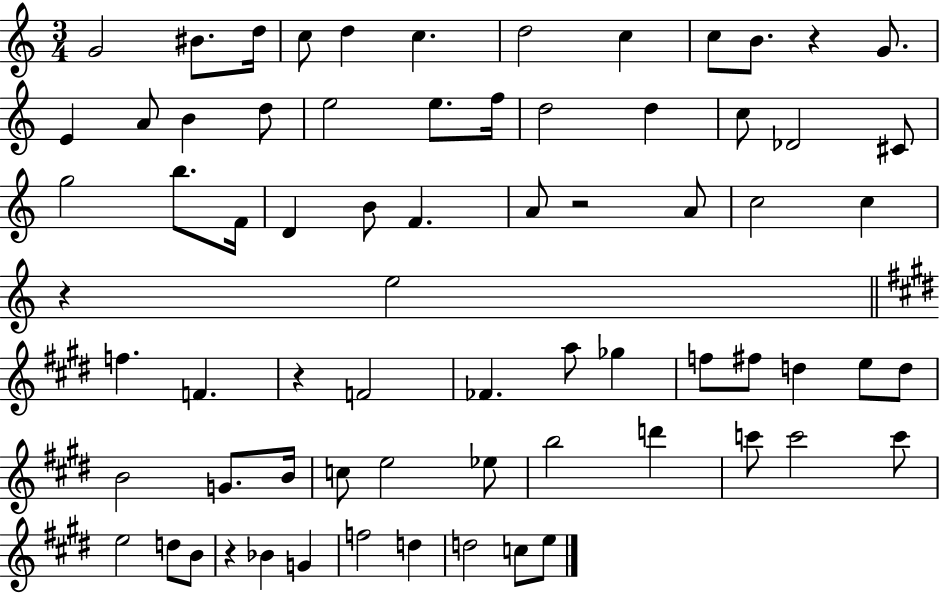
{
  \clef treble
  \numericTimeSignature
  \time 3/4
  \key c \major
  g'2 bis'8. d''16 | c''8 d''4 c''4. | d''2 c''4 | c''8 b'8. r4 g'8. | \break e'4 a'8 b'4 d''8 | e''2 e''8. f''16 | d''2 d''4 | c''8 des'2 cis'8 | \break g''2 b''8. f'16 | d'4 b'8 f'4. | a'8 r2 a'8 | c''2 c''4 | \break r4 e''2 | \bar "||" \break \key e \major f''4. f'4. | r4 f'2 | fes'4. a''8 ges''4 | f''8 fis''8 d''4 e''8 d''8 | \break b'2 g'8. b'16 | c''8 e''2 ees''8 | b''2 d'''4 | c'''8 c'''2 c'''8 | \break e''2 d''8 b'8 | r4 bes'4 g'4 | f''2 d''4 | d''2 c''8 e''8 | \break \bar "|."
}